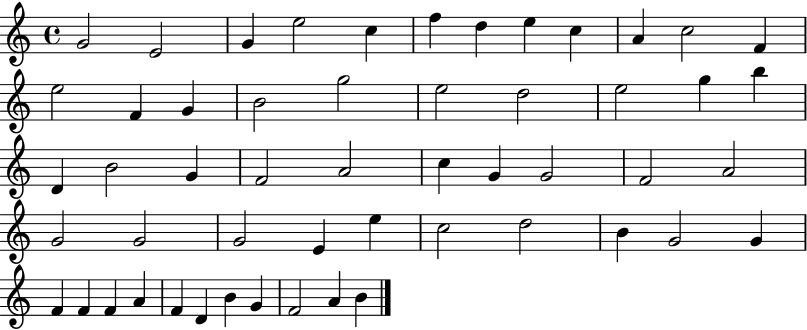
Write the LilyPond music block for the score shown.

{
  \clef treble
  \time 4/4
  \defaultTimeSignature
  \key c \major
  g'2 e'2 | g'4 e''2 c''4 | f''4 d''4 e''4 c''4 | a'4 c''2 f'4 | \break e''2 f'4 g'4 | b'2 g''2 | e''2 d''2 | e''2 g''4 b''4 | \break d'4 b'2 g'4 | f'2 a'2 | c''4 g'4 g'2 | f'2 a'2 | \break g'2 g'2 | g'2 e'4 e''4 | c''2 d''2 | b'4 g'2 g'4 | \break f'4 f'4 f'4 a'4 | f'4 d'4 b'4 g'4 | f'2 a'4 b'4 | \bar "|."
}